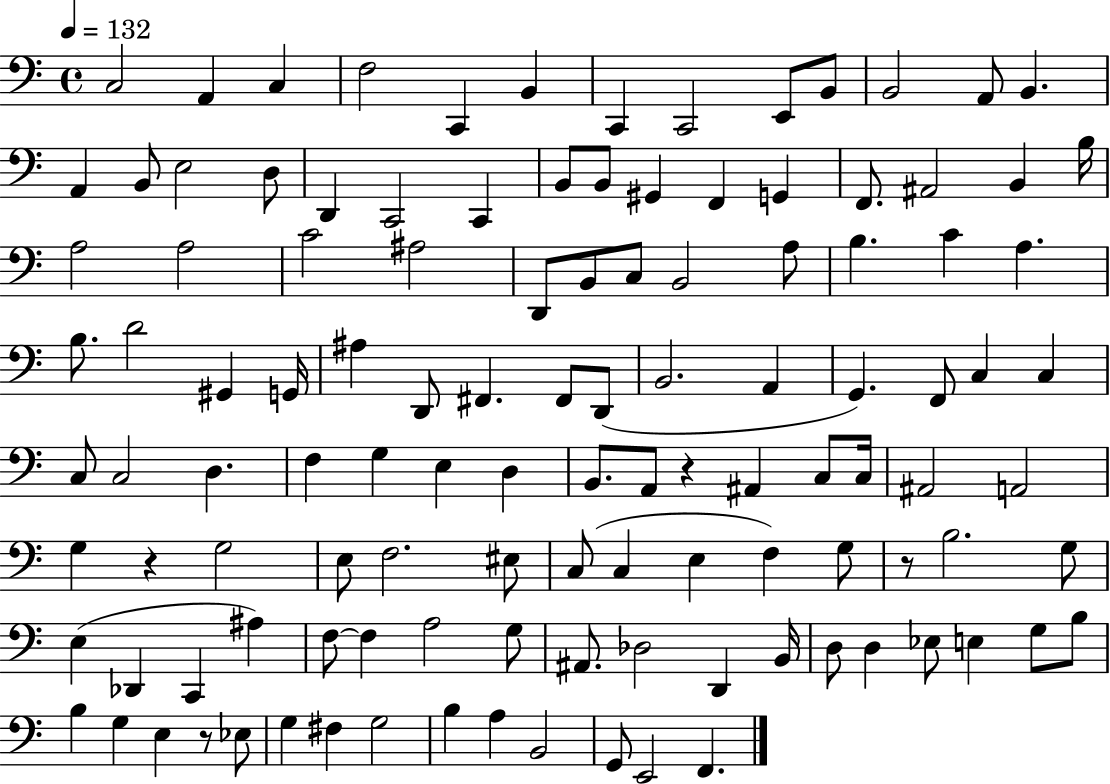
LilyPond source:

{
  \clef bass
  \time 4/4
  \defaultTimeSignature
  \key c \major
  \tempo 4 = 132
  c2 a,4 c4 | f2 c,4 b,4 | c,4 c,2 e,8 b,8 | b,2 a,8 b,4. | \break a,4 b,8 e2 d8 | d,4 c,2 c,4 | b,8 b,8 gis,4 f,4 g,4 | f,8. ais,2 b,4 b16 | \break a2 a2 | c'2 ais2 | d,8 b,8 c8 b,2 a8 | b4. c'4 a4. | \break b8. d'2 gis,4 g,16 | ais4 d,8 fis,4. fis,8 d,8( | b,2. a,4 | g,4.) f,8 c4 c4 | \break c8 c2 d4. | f4 g4 e4 d4 | b,8. a,8 r4 ais,4 c8 c16 | ais,2 a,2 | \break g4 r4 g2 | e8 f2. eis8 | c8( c4 e4 f4) g8 | r8 b2. g8 | \break e4( des,4 c,4 ais4) | f8~ f4 a2 g8 | ais,8. des2 d,4 b,16 | d8 d4 ees8 e4 g8 b8 | \break b4 g4 e4 r8 ees8 | g4 fis4 g2 | b4 a4 b,2 | g,8 e,2 f,4. | \break \bar "|."
}